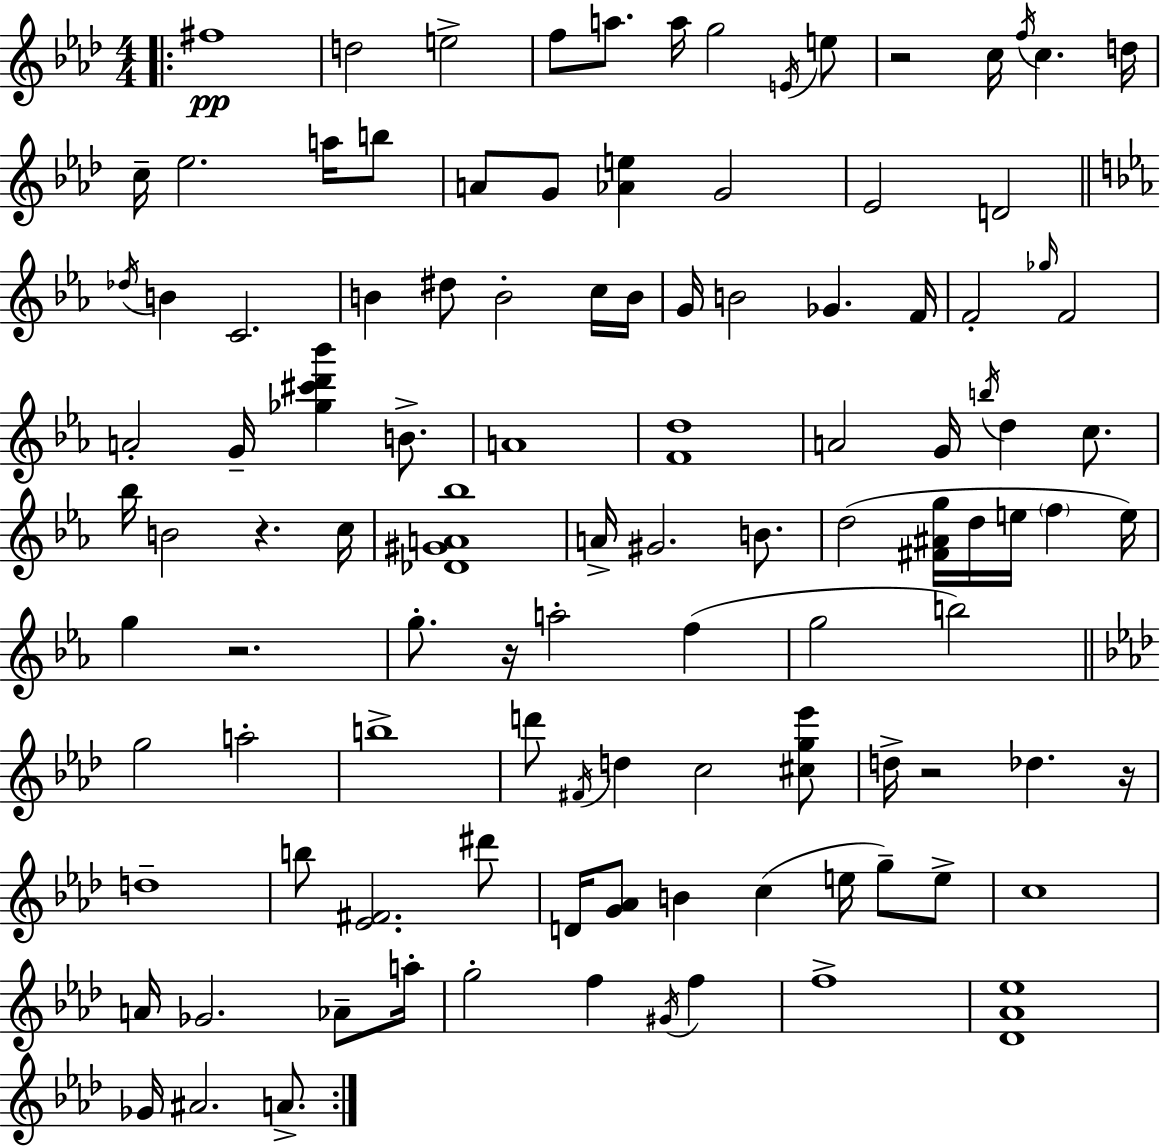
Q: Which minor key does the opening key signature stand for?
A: F minor